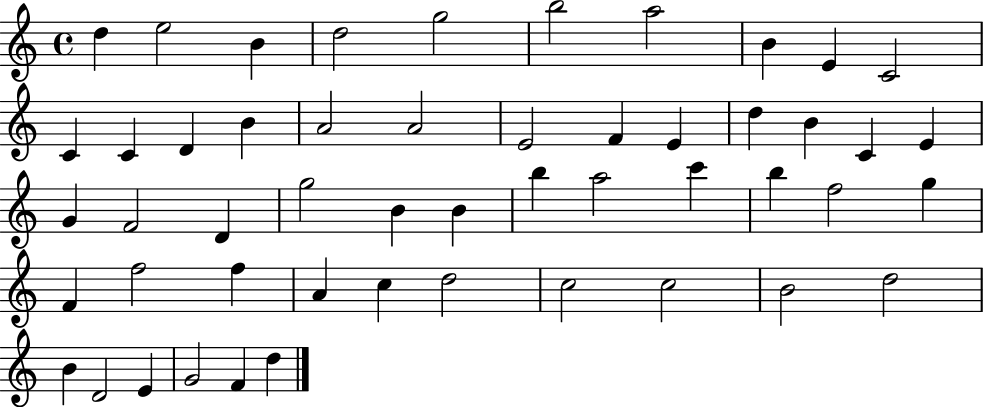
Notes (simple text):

D5/q E5/h B4/q D5/h G5/h B5/h A5/h B4/q E4/q C4/h C4/q C4/q D4/q B4/q A4/h A4/h E4/h F4/q E4/q D5/q B4/q C4/q E4/q G4/q F4/h D4/q G5/h B4/q B4/q B5/q A5/h C6/q B5/q F5/h G5/q F4/q F5/h F5/q A4/q C5/q D5/h C5/h C5/h B4/h D5/h B4/q D4/h E4/q G4/h F4/q D5/q